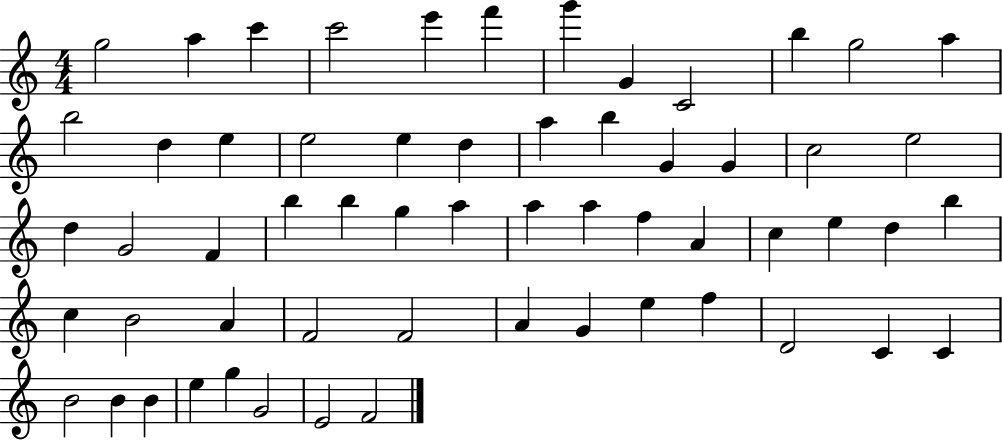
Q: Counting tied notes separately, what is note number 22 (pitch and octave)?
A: G4